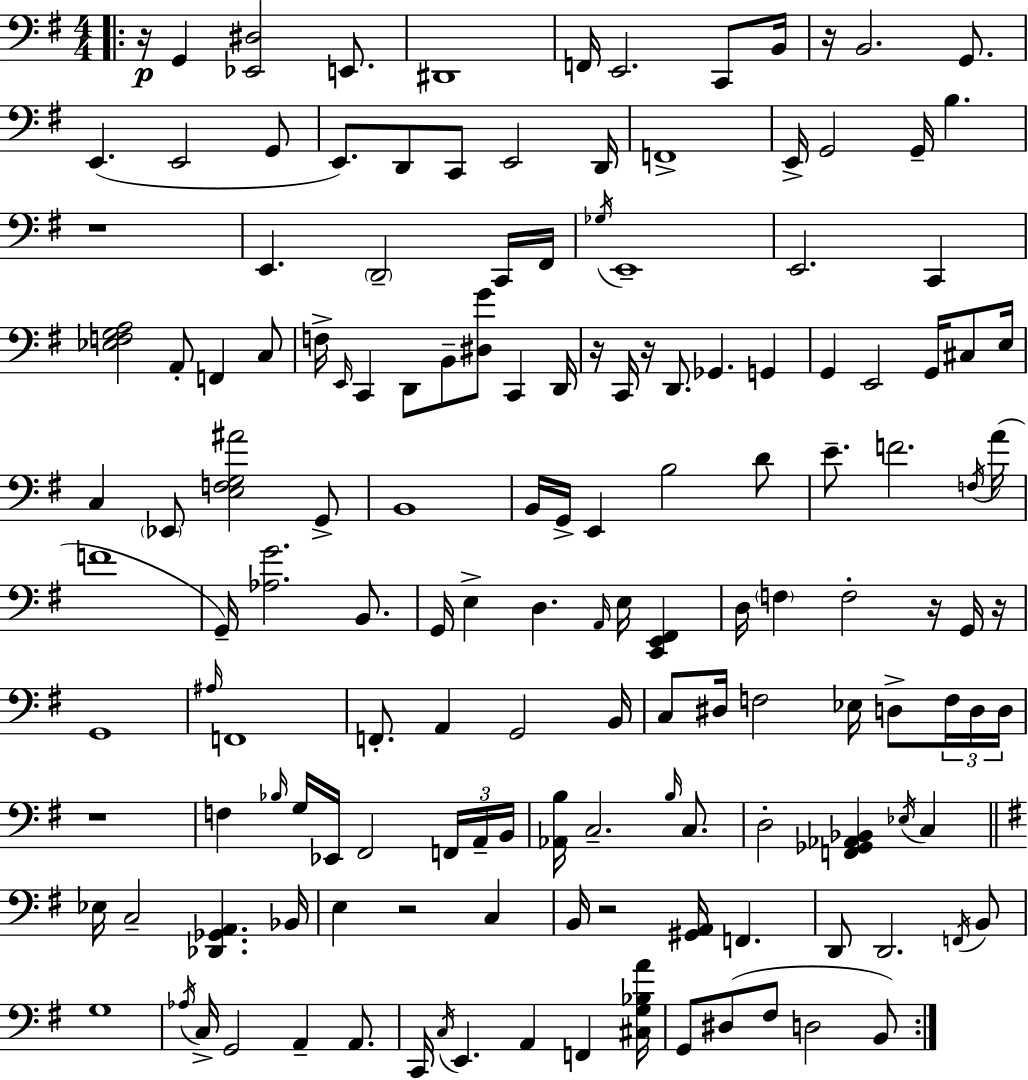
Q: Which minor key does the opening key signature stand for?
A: E minor